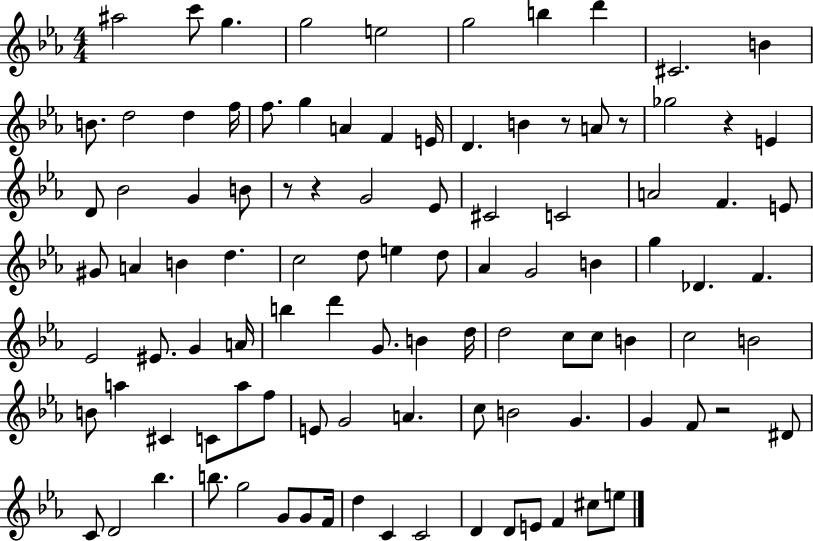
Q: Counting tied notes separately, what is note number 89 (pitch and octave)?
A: C4